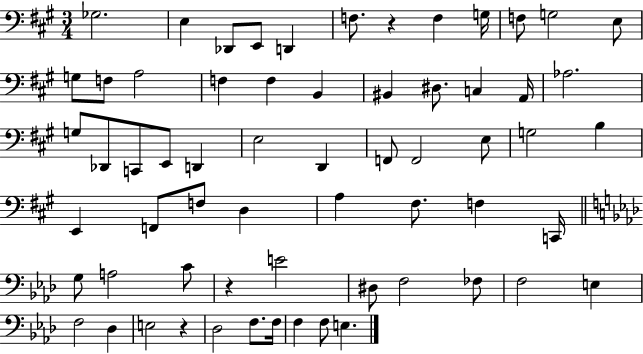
Gb3/h. E3/q Db2/e E2/e D2/q F3/e. R/q F3/q G3/s F3/e G3/h E3/e G3/e F3/e A3/h F3/q F3/q B2/q B#2/q D#3/e. C3/q A2/s Ab3/h. G3/e Db2/e C2/e E2/e D2/q E3/h D2/q F2/e F2/h E3/e G3/h B3/q E2/q F2/e F3/e D3/q A3/q F#3/e. F3/q C2/s G3/e A3/h C4/e R/q E4/h D#3/e F3/h Fb3/e F3/h E3/q F3/h Db3/q E3/h R/q Db3/h F3/e. F3/s F3/q F3/e E3/q.